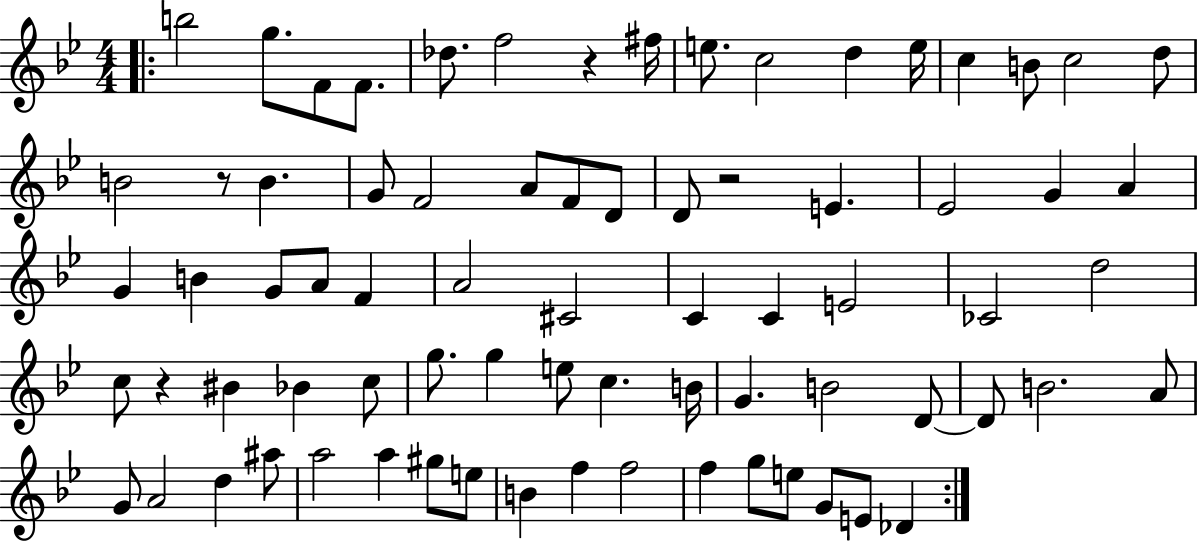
B5/h G5/e. F4/e F4/e. Db5/e. F5/h R/q F#5/s E5/e. C5/h D5/q E5/s C5/q B4/e C5/h D5/e B4/h R/e B4/q. G4/e F4/h A4/e F4/e D4/e D4/e R/h E4/q. Eb4/h G4/q A4/q G4/q B4/q G4/e A4/e F4/q A4/h C#4/h C4/q C4/q E4/h Cb4/h D5/h C5/e R/q B#4/q Bb4/q C5/e G5/e. G5/q E5/e C5/q. B4/s G4/q. B4/h D4/e D4/e B4/h. A4/e G4/e A4/h D5/q A#5/e A5/h A5/q G#5/e E5/e B4/q F5/q F5/h F5/q G5/e E5/e G4/e E4/e Db4/q